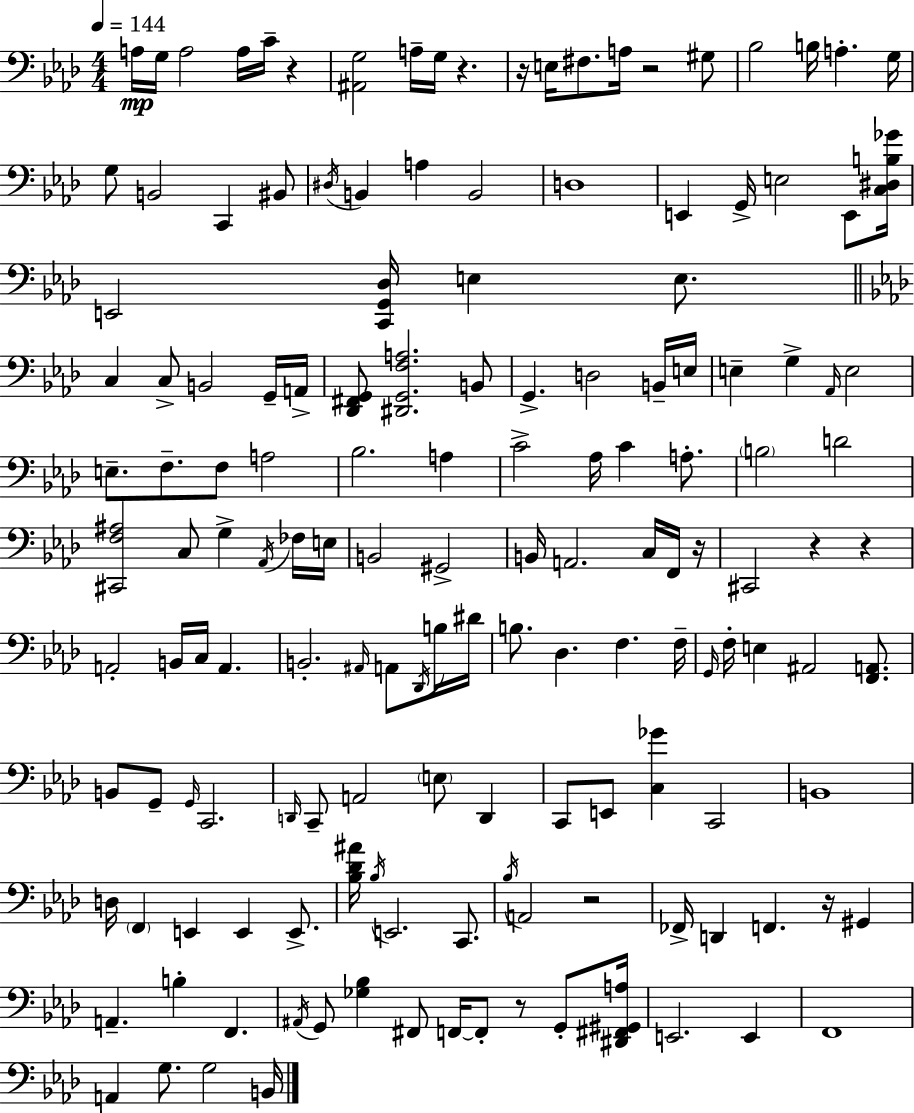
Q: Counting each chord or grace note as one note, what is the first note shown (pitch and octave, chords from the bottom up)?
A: A3